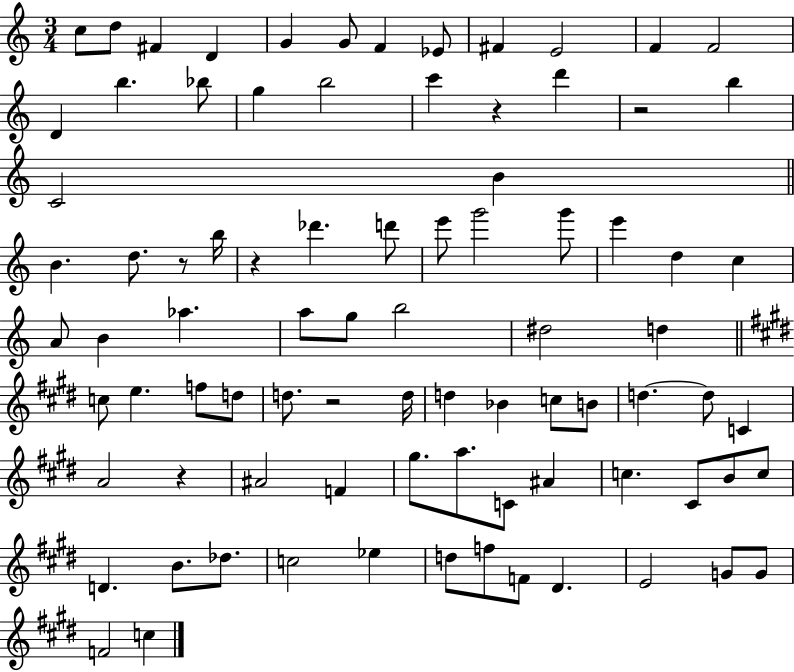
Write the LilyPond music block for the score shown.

{
  \clef treble
  \numericTimeSignature
  \time 3/4
  \key c \major
  c''8 d''8 fis'4 d'4 | g'4 g'8 f'4 ees'8 | fis'4 e'2 | f'4 f'2 | \break d'4 b''4. bes''8 | g''4 b''2 | c'''4 r4 d'''4 | r2 b''4 | \break c'2 b'4 | \bar "||" \break \key a \minor b'4. d''8. r8 b''16 | r4 des'''4. d'''8 | e'''8 g'''2 g'''8 | e'''4 d''4 c''4 | \break a'8 b'4 aes''4. | a''8 g''8 b''2 | dis''2 d''4 | \bar "||" \break \key e \major c''8 e''4. f''8 d''8 | d''8. r2 d''16 | d''4 bes'4 c''8 b'8 | d''4.~ d''8 c'4 | \break a'2 r4 | ais'2 f'4 | gis''8. a''8. c'8 ais'4 | c''4. cis'8 b'8 c''8 | \break d'4. b'8. des''8. | c''2 ees''4 | d''8 f''8 f'8 dis'4. | e'2 g'8 g'8 | \break f'2 c''4 | \bar "|."
}